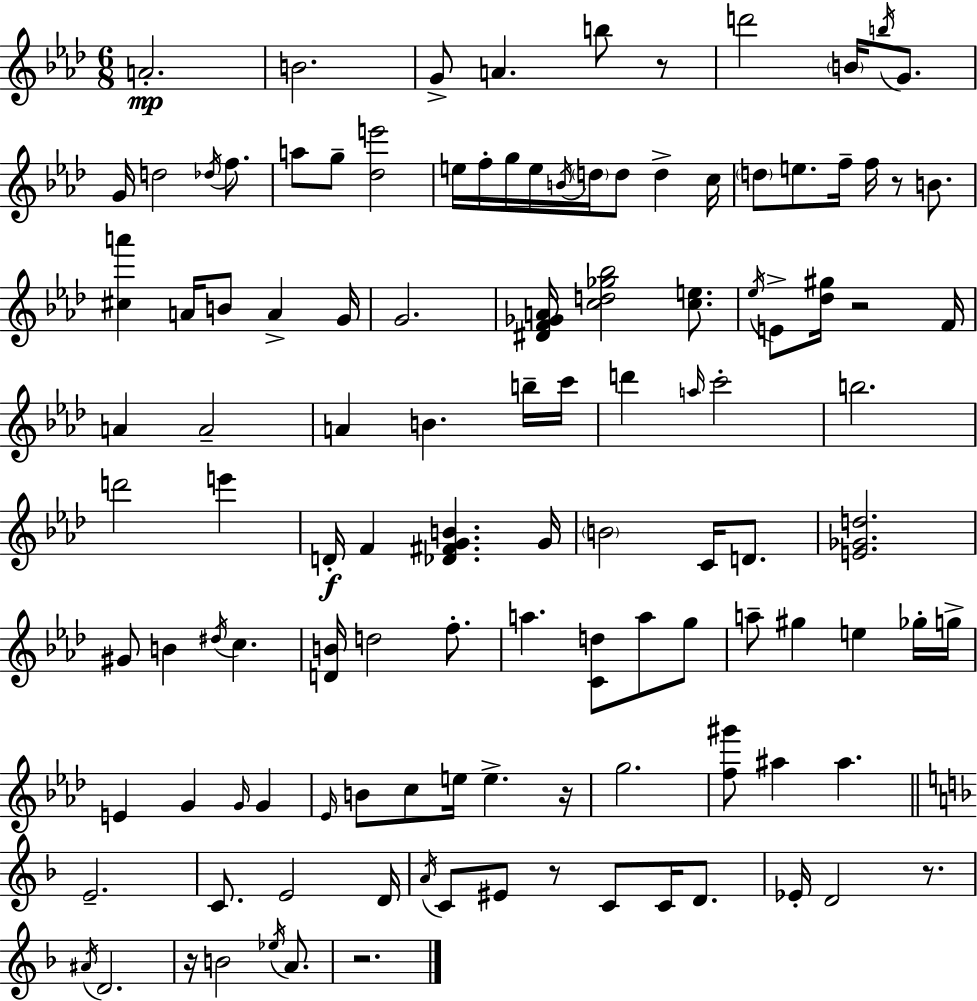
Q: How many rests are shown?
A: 8